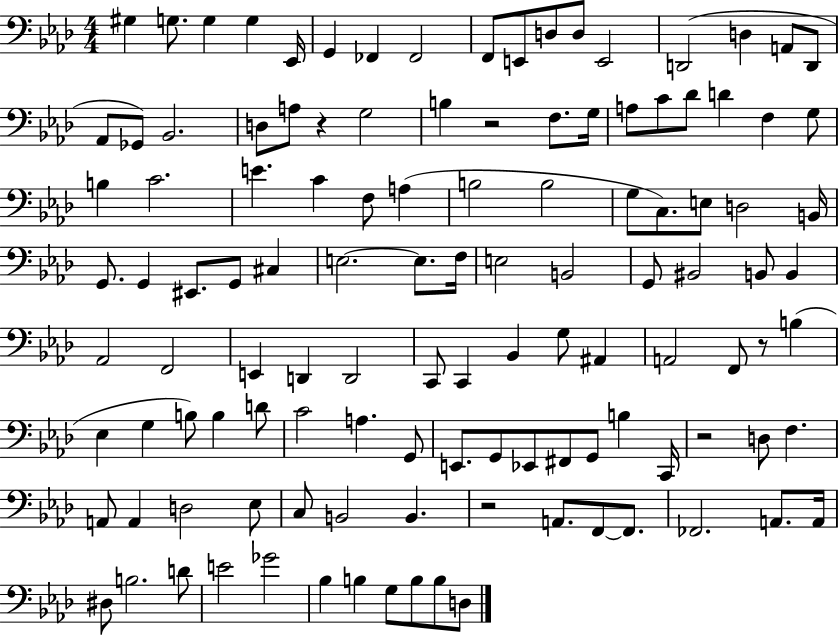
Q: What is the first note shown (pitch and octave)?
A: G#3